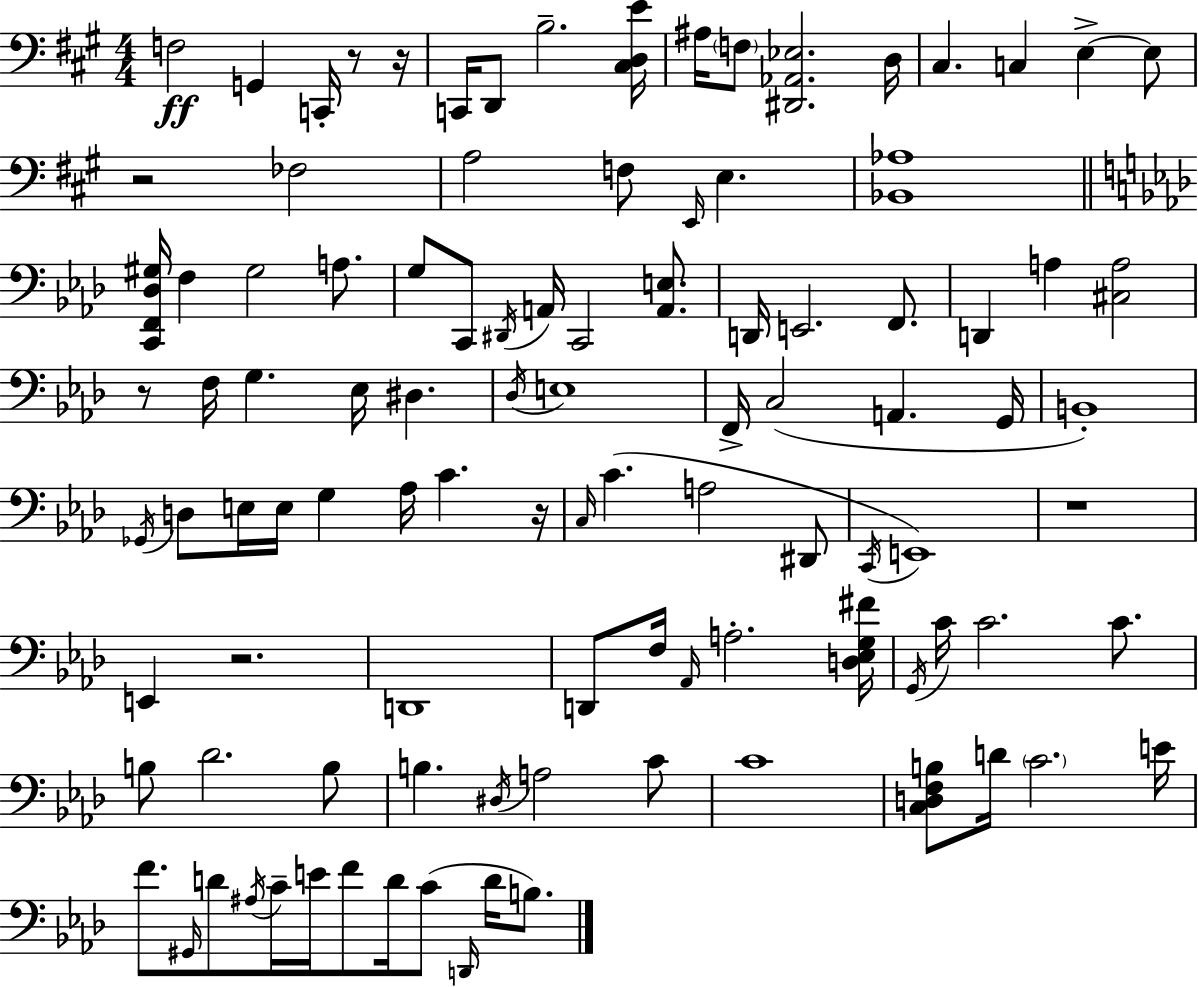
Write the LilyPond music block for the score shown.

{
  \clef bass
  \numericTimeSignature
  \time 4/4
  \key a \major
  f2\ff g,4 c,16-. r8 r16 | c,16 d,8 b2.-- <cis d e'>16 | ais16 \parenthesize f8 <dis, aes, ees>2. d16 | cis4. c4 e4->~ e8 | \break r2 fes2 | a2 f8 \grace { e,16 } e4. | <bes, aes>1 | \bar "||" \break \key aes \major <c, f, des gis>16 f4 gis2 a8. | g8 c,8 \acciaccatura { dis,16 } a,16 c,2 <a, e>8. | d,16 e,2. f,8. | d,4 a4 <cis a>2 | \break r8 f16 g4. ees16 dis4. | \acciaccatura { des16 } e1 | f,16-> c2( a,4. g,16 | b,1-.) | \break \acciaccatura { ges,16 } d8 e16 e16 g4 aes16 c'4. r16 | \grace { c16 } c'4.( a2 dis,8 | \acciaccatura { c,16 }) e,1 | r1 | \break e,4 r2. | d,1 | d,8 f16 \grace { aes,16 } a2.-. <d ees g fis'>16 | \acciaccatura { g,16 } c'16 c'2. c'8. | \break b8 des'2. b8 | b4. \acciaccatura { dis16 } a2 c'8 | c'1 | <c d f b>8 d'16 \parenthesize c'2. e'16 | \break f'8. \grace { gis,16 } d'8 \acciaccatura { ais16 } c'16-- e'16 f'8 d'16 c'8( \grace { d,16 } d'16 b8.) | \bar "|."
}